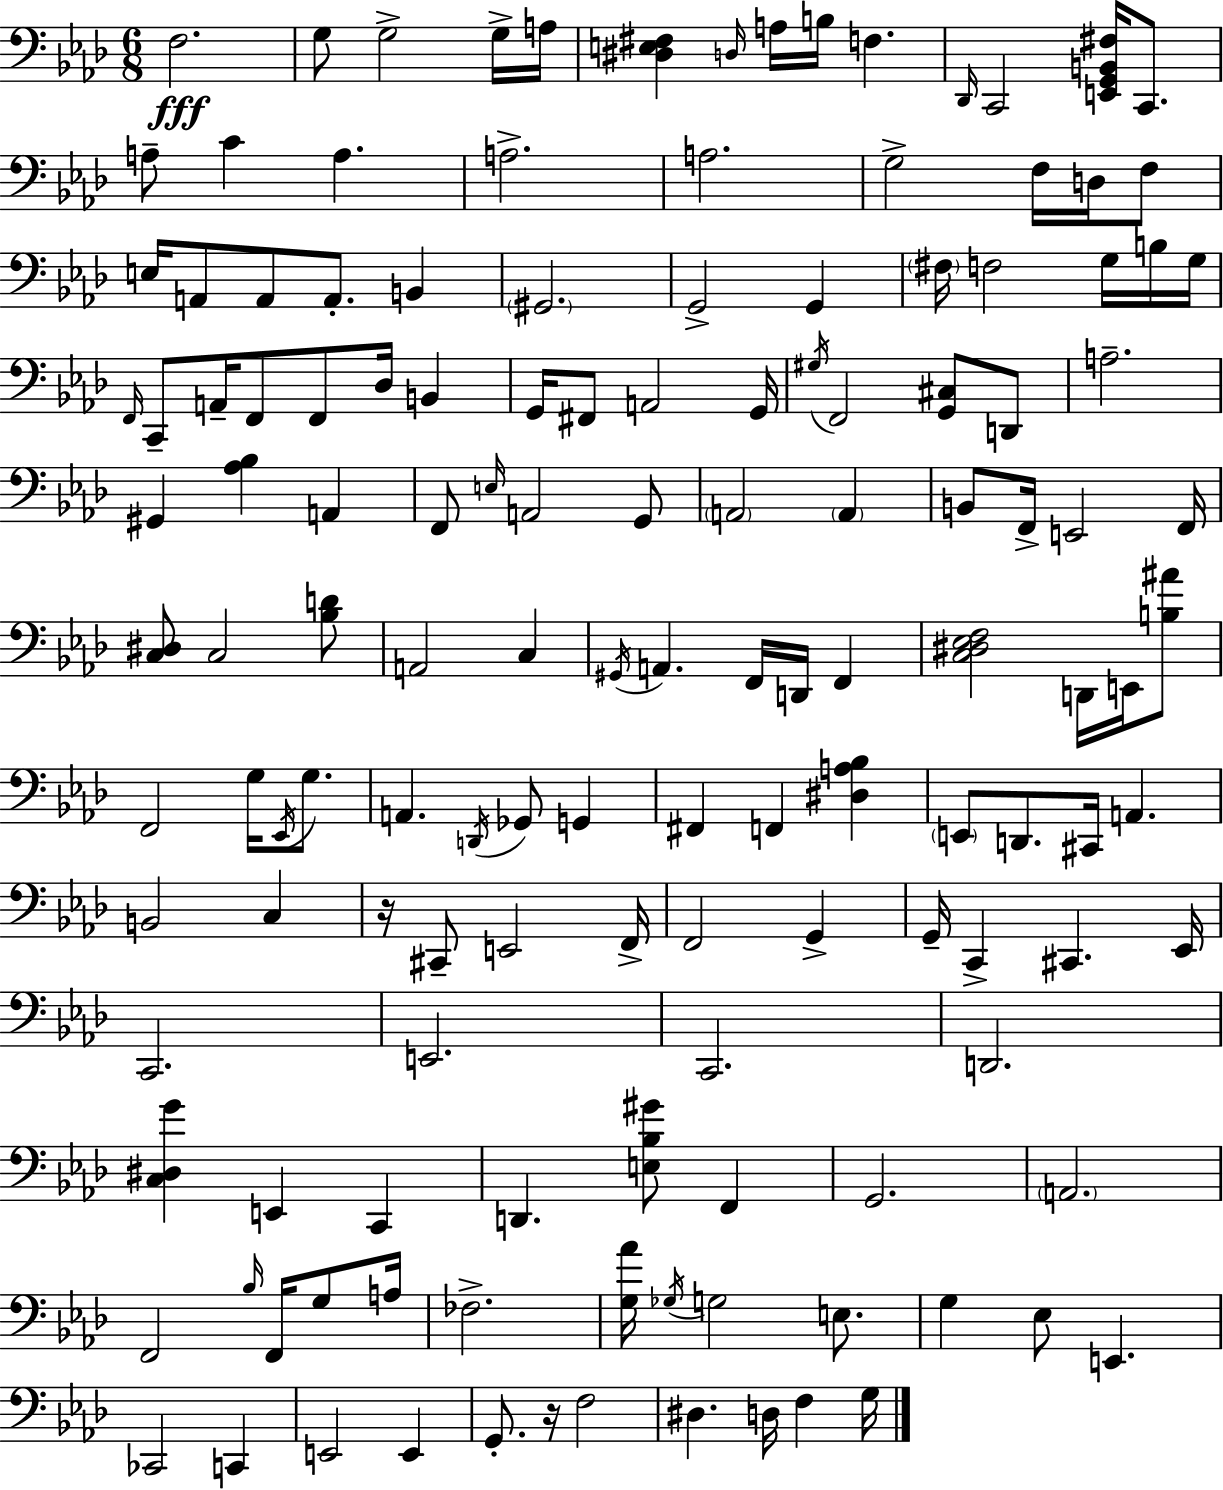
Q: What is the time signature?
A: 6/8